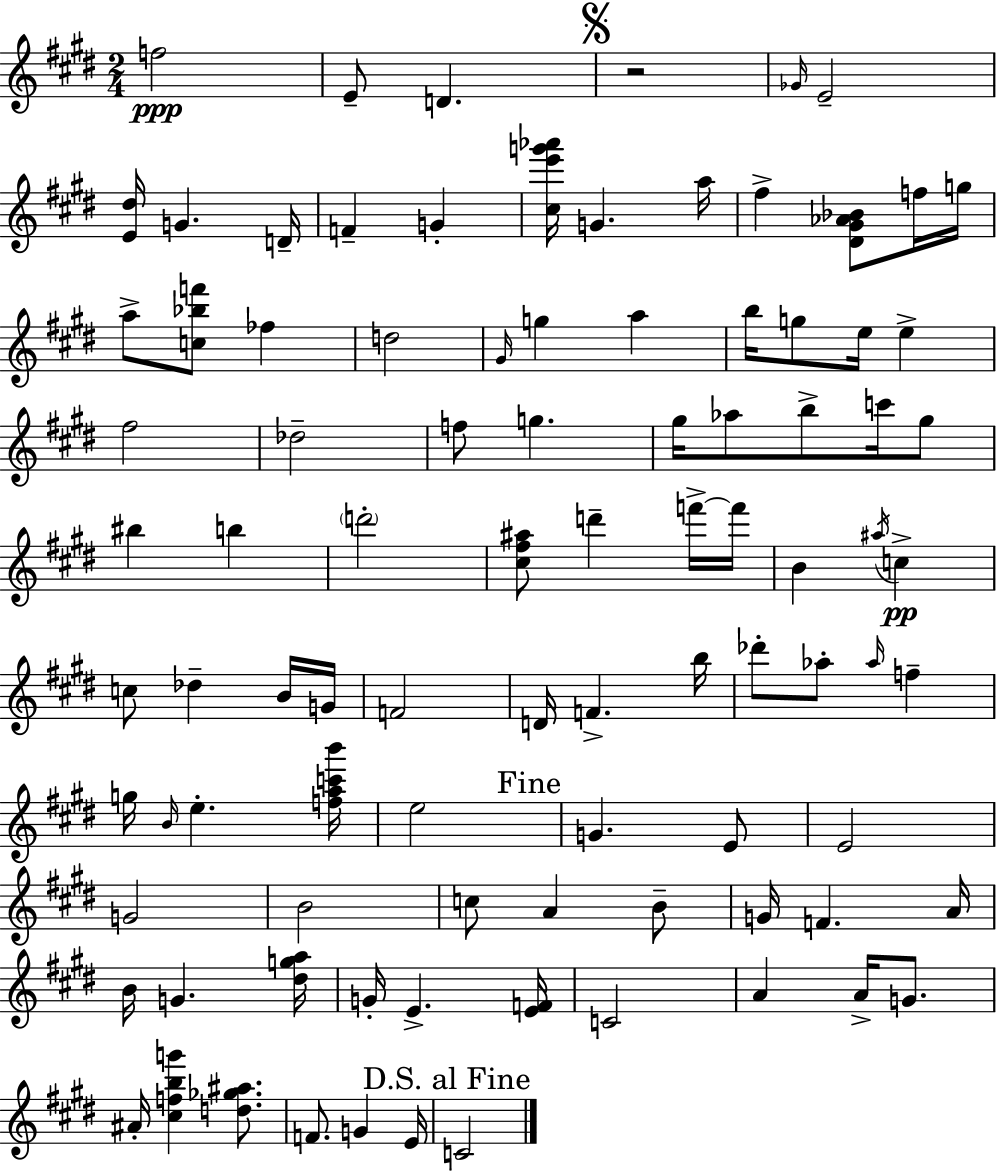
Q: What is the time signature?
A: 2/4